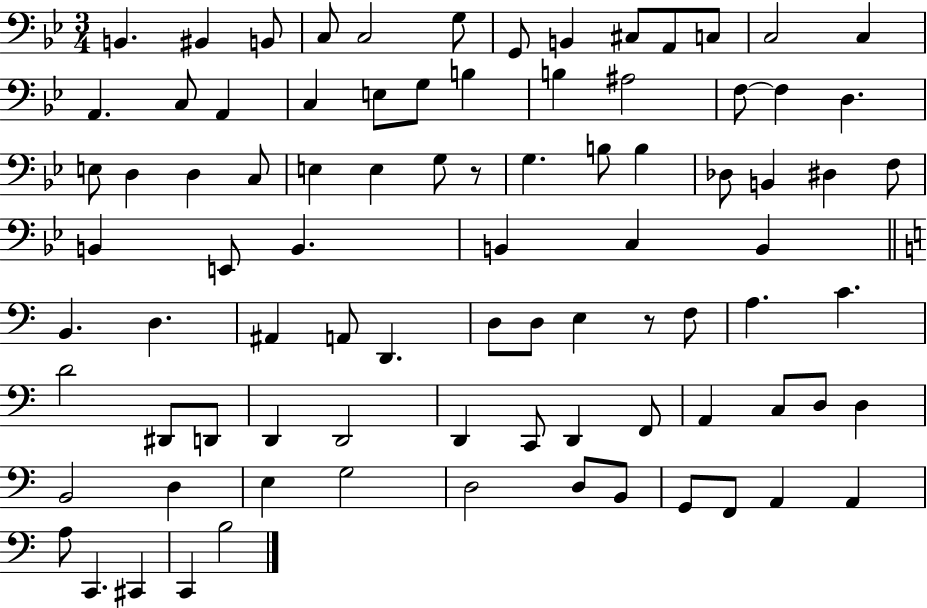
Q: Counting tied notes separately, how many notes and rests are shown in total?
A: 87